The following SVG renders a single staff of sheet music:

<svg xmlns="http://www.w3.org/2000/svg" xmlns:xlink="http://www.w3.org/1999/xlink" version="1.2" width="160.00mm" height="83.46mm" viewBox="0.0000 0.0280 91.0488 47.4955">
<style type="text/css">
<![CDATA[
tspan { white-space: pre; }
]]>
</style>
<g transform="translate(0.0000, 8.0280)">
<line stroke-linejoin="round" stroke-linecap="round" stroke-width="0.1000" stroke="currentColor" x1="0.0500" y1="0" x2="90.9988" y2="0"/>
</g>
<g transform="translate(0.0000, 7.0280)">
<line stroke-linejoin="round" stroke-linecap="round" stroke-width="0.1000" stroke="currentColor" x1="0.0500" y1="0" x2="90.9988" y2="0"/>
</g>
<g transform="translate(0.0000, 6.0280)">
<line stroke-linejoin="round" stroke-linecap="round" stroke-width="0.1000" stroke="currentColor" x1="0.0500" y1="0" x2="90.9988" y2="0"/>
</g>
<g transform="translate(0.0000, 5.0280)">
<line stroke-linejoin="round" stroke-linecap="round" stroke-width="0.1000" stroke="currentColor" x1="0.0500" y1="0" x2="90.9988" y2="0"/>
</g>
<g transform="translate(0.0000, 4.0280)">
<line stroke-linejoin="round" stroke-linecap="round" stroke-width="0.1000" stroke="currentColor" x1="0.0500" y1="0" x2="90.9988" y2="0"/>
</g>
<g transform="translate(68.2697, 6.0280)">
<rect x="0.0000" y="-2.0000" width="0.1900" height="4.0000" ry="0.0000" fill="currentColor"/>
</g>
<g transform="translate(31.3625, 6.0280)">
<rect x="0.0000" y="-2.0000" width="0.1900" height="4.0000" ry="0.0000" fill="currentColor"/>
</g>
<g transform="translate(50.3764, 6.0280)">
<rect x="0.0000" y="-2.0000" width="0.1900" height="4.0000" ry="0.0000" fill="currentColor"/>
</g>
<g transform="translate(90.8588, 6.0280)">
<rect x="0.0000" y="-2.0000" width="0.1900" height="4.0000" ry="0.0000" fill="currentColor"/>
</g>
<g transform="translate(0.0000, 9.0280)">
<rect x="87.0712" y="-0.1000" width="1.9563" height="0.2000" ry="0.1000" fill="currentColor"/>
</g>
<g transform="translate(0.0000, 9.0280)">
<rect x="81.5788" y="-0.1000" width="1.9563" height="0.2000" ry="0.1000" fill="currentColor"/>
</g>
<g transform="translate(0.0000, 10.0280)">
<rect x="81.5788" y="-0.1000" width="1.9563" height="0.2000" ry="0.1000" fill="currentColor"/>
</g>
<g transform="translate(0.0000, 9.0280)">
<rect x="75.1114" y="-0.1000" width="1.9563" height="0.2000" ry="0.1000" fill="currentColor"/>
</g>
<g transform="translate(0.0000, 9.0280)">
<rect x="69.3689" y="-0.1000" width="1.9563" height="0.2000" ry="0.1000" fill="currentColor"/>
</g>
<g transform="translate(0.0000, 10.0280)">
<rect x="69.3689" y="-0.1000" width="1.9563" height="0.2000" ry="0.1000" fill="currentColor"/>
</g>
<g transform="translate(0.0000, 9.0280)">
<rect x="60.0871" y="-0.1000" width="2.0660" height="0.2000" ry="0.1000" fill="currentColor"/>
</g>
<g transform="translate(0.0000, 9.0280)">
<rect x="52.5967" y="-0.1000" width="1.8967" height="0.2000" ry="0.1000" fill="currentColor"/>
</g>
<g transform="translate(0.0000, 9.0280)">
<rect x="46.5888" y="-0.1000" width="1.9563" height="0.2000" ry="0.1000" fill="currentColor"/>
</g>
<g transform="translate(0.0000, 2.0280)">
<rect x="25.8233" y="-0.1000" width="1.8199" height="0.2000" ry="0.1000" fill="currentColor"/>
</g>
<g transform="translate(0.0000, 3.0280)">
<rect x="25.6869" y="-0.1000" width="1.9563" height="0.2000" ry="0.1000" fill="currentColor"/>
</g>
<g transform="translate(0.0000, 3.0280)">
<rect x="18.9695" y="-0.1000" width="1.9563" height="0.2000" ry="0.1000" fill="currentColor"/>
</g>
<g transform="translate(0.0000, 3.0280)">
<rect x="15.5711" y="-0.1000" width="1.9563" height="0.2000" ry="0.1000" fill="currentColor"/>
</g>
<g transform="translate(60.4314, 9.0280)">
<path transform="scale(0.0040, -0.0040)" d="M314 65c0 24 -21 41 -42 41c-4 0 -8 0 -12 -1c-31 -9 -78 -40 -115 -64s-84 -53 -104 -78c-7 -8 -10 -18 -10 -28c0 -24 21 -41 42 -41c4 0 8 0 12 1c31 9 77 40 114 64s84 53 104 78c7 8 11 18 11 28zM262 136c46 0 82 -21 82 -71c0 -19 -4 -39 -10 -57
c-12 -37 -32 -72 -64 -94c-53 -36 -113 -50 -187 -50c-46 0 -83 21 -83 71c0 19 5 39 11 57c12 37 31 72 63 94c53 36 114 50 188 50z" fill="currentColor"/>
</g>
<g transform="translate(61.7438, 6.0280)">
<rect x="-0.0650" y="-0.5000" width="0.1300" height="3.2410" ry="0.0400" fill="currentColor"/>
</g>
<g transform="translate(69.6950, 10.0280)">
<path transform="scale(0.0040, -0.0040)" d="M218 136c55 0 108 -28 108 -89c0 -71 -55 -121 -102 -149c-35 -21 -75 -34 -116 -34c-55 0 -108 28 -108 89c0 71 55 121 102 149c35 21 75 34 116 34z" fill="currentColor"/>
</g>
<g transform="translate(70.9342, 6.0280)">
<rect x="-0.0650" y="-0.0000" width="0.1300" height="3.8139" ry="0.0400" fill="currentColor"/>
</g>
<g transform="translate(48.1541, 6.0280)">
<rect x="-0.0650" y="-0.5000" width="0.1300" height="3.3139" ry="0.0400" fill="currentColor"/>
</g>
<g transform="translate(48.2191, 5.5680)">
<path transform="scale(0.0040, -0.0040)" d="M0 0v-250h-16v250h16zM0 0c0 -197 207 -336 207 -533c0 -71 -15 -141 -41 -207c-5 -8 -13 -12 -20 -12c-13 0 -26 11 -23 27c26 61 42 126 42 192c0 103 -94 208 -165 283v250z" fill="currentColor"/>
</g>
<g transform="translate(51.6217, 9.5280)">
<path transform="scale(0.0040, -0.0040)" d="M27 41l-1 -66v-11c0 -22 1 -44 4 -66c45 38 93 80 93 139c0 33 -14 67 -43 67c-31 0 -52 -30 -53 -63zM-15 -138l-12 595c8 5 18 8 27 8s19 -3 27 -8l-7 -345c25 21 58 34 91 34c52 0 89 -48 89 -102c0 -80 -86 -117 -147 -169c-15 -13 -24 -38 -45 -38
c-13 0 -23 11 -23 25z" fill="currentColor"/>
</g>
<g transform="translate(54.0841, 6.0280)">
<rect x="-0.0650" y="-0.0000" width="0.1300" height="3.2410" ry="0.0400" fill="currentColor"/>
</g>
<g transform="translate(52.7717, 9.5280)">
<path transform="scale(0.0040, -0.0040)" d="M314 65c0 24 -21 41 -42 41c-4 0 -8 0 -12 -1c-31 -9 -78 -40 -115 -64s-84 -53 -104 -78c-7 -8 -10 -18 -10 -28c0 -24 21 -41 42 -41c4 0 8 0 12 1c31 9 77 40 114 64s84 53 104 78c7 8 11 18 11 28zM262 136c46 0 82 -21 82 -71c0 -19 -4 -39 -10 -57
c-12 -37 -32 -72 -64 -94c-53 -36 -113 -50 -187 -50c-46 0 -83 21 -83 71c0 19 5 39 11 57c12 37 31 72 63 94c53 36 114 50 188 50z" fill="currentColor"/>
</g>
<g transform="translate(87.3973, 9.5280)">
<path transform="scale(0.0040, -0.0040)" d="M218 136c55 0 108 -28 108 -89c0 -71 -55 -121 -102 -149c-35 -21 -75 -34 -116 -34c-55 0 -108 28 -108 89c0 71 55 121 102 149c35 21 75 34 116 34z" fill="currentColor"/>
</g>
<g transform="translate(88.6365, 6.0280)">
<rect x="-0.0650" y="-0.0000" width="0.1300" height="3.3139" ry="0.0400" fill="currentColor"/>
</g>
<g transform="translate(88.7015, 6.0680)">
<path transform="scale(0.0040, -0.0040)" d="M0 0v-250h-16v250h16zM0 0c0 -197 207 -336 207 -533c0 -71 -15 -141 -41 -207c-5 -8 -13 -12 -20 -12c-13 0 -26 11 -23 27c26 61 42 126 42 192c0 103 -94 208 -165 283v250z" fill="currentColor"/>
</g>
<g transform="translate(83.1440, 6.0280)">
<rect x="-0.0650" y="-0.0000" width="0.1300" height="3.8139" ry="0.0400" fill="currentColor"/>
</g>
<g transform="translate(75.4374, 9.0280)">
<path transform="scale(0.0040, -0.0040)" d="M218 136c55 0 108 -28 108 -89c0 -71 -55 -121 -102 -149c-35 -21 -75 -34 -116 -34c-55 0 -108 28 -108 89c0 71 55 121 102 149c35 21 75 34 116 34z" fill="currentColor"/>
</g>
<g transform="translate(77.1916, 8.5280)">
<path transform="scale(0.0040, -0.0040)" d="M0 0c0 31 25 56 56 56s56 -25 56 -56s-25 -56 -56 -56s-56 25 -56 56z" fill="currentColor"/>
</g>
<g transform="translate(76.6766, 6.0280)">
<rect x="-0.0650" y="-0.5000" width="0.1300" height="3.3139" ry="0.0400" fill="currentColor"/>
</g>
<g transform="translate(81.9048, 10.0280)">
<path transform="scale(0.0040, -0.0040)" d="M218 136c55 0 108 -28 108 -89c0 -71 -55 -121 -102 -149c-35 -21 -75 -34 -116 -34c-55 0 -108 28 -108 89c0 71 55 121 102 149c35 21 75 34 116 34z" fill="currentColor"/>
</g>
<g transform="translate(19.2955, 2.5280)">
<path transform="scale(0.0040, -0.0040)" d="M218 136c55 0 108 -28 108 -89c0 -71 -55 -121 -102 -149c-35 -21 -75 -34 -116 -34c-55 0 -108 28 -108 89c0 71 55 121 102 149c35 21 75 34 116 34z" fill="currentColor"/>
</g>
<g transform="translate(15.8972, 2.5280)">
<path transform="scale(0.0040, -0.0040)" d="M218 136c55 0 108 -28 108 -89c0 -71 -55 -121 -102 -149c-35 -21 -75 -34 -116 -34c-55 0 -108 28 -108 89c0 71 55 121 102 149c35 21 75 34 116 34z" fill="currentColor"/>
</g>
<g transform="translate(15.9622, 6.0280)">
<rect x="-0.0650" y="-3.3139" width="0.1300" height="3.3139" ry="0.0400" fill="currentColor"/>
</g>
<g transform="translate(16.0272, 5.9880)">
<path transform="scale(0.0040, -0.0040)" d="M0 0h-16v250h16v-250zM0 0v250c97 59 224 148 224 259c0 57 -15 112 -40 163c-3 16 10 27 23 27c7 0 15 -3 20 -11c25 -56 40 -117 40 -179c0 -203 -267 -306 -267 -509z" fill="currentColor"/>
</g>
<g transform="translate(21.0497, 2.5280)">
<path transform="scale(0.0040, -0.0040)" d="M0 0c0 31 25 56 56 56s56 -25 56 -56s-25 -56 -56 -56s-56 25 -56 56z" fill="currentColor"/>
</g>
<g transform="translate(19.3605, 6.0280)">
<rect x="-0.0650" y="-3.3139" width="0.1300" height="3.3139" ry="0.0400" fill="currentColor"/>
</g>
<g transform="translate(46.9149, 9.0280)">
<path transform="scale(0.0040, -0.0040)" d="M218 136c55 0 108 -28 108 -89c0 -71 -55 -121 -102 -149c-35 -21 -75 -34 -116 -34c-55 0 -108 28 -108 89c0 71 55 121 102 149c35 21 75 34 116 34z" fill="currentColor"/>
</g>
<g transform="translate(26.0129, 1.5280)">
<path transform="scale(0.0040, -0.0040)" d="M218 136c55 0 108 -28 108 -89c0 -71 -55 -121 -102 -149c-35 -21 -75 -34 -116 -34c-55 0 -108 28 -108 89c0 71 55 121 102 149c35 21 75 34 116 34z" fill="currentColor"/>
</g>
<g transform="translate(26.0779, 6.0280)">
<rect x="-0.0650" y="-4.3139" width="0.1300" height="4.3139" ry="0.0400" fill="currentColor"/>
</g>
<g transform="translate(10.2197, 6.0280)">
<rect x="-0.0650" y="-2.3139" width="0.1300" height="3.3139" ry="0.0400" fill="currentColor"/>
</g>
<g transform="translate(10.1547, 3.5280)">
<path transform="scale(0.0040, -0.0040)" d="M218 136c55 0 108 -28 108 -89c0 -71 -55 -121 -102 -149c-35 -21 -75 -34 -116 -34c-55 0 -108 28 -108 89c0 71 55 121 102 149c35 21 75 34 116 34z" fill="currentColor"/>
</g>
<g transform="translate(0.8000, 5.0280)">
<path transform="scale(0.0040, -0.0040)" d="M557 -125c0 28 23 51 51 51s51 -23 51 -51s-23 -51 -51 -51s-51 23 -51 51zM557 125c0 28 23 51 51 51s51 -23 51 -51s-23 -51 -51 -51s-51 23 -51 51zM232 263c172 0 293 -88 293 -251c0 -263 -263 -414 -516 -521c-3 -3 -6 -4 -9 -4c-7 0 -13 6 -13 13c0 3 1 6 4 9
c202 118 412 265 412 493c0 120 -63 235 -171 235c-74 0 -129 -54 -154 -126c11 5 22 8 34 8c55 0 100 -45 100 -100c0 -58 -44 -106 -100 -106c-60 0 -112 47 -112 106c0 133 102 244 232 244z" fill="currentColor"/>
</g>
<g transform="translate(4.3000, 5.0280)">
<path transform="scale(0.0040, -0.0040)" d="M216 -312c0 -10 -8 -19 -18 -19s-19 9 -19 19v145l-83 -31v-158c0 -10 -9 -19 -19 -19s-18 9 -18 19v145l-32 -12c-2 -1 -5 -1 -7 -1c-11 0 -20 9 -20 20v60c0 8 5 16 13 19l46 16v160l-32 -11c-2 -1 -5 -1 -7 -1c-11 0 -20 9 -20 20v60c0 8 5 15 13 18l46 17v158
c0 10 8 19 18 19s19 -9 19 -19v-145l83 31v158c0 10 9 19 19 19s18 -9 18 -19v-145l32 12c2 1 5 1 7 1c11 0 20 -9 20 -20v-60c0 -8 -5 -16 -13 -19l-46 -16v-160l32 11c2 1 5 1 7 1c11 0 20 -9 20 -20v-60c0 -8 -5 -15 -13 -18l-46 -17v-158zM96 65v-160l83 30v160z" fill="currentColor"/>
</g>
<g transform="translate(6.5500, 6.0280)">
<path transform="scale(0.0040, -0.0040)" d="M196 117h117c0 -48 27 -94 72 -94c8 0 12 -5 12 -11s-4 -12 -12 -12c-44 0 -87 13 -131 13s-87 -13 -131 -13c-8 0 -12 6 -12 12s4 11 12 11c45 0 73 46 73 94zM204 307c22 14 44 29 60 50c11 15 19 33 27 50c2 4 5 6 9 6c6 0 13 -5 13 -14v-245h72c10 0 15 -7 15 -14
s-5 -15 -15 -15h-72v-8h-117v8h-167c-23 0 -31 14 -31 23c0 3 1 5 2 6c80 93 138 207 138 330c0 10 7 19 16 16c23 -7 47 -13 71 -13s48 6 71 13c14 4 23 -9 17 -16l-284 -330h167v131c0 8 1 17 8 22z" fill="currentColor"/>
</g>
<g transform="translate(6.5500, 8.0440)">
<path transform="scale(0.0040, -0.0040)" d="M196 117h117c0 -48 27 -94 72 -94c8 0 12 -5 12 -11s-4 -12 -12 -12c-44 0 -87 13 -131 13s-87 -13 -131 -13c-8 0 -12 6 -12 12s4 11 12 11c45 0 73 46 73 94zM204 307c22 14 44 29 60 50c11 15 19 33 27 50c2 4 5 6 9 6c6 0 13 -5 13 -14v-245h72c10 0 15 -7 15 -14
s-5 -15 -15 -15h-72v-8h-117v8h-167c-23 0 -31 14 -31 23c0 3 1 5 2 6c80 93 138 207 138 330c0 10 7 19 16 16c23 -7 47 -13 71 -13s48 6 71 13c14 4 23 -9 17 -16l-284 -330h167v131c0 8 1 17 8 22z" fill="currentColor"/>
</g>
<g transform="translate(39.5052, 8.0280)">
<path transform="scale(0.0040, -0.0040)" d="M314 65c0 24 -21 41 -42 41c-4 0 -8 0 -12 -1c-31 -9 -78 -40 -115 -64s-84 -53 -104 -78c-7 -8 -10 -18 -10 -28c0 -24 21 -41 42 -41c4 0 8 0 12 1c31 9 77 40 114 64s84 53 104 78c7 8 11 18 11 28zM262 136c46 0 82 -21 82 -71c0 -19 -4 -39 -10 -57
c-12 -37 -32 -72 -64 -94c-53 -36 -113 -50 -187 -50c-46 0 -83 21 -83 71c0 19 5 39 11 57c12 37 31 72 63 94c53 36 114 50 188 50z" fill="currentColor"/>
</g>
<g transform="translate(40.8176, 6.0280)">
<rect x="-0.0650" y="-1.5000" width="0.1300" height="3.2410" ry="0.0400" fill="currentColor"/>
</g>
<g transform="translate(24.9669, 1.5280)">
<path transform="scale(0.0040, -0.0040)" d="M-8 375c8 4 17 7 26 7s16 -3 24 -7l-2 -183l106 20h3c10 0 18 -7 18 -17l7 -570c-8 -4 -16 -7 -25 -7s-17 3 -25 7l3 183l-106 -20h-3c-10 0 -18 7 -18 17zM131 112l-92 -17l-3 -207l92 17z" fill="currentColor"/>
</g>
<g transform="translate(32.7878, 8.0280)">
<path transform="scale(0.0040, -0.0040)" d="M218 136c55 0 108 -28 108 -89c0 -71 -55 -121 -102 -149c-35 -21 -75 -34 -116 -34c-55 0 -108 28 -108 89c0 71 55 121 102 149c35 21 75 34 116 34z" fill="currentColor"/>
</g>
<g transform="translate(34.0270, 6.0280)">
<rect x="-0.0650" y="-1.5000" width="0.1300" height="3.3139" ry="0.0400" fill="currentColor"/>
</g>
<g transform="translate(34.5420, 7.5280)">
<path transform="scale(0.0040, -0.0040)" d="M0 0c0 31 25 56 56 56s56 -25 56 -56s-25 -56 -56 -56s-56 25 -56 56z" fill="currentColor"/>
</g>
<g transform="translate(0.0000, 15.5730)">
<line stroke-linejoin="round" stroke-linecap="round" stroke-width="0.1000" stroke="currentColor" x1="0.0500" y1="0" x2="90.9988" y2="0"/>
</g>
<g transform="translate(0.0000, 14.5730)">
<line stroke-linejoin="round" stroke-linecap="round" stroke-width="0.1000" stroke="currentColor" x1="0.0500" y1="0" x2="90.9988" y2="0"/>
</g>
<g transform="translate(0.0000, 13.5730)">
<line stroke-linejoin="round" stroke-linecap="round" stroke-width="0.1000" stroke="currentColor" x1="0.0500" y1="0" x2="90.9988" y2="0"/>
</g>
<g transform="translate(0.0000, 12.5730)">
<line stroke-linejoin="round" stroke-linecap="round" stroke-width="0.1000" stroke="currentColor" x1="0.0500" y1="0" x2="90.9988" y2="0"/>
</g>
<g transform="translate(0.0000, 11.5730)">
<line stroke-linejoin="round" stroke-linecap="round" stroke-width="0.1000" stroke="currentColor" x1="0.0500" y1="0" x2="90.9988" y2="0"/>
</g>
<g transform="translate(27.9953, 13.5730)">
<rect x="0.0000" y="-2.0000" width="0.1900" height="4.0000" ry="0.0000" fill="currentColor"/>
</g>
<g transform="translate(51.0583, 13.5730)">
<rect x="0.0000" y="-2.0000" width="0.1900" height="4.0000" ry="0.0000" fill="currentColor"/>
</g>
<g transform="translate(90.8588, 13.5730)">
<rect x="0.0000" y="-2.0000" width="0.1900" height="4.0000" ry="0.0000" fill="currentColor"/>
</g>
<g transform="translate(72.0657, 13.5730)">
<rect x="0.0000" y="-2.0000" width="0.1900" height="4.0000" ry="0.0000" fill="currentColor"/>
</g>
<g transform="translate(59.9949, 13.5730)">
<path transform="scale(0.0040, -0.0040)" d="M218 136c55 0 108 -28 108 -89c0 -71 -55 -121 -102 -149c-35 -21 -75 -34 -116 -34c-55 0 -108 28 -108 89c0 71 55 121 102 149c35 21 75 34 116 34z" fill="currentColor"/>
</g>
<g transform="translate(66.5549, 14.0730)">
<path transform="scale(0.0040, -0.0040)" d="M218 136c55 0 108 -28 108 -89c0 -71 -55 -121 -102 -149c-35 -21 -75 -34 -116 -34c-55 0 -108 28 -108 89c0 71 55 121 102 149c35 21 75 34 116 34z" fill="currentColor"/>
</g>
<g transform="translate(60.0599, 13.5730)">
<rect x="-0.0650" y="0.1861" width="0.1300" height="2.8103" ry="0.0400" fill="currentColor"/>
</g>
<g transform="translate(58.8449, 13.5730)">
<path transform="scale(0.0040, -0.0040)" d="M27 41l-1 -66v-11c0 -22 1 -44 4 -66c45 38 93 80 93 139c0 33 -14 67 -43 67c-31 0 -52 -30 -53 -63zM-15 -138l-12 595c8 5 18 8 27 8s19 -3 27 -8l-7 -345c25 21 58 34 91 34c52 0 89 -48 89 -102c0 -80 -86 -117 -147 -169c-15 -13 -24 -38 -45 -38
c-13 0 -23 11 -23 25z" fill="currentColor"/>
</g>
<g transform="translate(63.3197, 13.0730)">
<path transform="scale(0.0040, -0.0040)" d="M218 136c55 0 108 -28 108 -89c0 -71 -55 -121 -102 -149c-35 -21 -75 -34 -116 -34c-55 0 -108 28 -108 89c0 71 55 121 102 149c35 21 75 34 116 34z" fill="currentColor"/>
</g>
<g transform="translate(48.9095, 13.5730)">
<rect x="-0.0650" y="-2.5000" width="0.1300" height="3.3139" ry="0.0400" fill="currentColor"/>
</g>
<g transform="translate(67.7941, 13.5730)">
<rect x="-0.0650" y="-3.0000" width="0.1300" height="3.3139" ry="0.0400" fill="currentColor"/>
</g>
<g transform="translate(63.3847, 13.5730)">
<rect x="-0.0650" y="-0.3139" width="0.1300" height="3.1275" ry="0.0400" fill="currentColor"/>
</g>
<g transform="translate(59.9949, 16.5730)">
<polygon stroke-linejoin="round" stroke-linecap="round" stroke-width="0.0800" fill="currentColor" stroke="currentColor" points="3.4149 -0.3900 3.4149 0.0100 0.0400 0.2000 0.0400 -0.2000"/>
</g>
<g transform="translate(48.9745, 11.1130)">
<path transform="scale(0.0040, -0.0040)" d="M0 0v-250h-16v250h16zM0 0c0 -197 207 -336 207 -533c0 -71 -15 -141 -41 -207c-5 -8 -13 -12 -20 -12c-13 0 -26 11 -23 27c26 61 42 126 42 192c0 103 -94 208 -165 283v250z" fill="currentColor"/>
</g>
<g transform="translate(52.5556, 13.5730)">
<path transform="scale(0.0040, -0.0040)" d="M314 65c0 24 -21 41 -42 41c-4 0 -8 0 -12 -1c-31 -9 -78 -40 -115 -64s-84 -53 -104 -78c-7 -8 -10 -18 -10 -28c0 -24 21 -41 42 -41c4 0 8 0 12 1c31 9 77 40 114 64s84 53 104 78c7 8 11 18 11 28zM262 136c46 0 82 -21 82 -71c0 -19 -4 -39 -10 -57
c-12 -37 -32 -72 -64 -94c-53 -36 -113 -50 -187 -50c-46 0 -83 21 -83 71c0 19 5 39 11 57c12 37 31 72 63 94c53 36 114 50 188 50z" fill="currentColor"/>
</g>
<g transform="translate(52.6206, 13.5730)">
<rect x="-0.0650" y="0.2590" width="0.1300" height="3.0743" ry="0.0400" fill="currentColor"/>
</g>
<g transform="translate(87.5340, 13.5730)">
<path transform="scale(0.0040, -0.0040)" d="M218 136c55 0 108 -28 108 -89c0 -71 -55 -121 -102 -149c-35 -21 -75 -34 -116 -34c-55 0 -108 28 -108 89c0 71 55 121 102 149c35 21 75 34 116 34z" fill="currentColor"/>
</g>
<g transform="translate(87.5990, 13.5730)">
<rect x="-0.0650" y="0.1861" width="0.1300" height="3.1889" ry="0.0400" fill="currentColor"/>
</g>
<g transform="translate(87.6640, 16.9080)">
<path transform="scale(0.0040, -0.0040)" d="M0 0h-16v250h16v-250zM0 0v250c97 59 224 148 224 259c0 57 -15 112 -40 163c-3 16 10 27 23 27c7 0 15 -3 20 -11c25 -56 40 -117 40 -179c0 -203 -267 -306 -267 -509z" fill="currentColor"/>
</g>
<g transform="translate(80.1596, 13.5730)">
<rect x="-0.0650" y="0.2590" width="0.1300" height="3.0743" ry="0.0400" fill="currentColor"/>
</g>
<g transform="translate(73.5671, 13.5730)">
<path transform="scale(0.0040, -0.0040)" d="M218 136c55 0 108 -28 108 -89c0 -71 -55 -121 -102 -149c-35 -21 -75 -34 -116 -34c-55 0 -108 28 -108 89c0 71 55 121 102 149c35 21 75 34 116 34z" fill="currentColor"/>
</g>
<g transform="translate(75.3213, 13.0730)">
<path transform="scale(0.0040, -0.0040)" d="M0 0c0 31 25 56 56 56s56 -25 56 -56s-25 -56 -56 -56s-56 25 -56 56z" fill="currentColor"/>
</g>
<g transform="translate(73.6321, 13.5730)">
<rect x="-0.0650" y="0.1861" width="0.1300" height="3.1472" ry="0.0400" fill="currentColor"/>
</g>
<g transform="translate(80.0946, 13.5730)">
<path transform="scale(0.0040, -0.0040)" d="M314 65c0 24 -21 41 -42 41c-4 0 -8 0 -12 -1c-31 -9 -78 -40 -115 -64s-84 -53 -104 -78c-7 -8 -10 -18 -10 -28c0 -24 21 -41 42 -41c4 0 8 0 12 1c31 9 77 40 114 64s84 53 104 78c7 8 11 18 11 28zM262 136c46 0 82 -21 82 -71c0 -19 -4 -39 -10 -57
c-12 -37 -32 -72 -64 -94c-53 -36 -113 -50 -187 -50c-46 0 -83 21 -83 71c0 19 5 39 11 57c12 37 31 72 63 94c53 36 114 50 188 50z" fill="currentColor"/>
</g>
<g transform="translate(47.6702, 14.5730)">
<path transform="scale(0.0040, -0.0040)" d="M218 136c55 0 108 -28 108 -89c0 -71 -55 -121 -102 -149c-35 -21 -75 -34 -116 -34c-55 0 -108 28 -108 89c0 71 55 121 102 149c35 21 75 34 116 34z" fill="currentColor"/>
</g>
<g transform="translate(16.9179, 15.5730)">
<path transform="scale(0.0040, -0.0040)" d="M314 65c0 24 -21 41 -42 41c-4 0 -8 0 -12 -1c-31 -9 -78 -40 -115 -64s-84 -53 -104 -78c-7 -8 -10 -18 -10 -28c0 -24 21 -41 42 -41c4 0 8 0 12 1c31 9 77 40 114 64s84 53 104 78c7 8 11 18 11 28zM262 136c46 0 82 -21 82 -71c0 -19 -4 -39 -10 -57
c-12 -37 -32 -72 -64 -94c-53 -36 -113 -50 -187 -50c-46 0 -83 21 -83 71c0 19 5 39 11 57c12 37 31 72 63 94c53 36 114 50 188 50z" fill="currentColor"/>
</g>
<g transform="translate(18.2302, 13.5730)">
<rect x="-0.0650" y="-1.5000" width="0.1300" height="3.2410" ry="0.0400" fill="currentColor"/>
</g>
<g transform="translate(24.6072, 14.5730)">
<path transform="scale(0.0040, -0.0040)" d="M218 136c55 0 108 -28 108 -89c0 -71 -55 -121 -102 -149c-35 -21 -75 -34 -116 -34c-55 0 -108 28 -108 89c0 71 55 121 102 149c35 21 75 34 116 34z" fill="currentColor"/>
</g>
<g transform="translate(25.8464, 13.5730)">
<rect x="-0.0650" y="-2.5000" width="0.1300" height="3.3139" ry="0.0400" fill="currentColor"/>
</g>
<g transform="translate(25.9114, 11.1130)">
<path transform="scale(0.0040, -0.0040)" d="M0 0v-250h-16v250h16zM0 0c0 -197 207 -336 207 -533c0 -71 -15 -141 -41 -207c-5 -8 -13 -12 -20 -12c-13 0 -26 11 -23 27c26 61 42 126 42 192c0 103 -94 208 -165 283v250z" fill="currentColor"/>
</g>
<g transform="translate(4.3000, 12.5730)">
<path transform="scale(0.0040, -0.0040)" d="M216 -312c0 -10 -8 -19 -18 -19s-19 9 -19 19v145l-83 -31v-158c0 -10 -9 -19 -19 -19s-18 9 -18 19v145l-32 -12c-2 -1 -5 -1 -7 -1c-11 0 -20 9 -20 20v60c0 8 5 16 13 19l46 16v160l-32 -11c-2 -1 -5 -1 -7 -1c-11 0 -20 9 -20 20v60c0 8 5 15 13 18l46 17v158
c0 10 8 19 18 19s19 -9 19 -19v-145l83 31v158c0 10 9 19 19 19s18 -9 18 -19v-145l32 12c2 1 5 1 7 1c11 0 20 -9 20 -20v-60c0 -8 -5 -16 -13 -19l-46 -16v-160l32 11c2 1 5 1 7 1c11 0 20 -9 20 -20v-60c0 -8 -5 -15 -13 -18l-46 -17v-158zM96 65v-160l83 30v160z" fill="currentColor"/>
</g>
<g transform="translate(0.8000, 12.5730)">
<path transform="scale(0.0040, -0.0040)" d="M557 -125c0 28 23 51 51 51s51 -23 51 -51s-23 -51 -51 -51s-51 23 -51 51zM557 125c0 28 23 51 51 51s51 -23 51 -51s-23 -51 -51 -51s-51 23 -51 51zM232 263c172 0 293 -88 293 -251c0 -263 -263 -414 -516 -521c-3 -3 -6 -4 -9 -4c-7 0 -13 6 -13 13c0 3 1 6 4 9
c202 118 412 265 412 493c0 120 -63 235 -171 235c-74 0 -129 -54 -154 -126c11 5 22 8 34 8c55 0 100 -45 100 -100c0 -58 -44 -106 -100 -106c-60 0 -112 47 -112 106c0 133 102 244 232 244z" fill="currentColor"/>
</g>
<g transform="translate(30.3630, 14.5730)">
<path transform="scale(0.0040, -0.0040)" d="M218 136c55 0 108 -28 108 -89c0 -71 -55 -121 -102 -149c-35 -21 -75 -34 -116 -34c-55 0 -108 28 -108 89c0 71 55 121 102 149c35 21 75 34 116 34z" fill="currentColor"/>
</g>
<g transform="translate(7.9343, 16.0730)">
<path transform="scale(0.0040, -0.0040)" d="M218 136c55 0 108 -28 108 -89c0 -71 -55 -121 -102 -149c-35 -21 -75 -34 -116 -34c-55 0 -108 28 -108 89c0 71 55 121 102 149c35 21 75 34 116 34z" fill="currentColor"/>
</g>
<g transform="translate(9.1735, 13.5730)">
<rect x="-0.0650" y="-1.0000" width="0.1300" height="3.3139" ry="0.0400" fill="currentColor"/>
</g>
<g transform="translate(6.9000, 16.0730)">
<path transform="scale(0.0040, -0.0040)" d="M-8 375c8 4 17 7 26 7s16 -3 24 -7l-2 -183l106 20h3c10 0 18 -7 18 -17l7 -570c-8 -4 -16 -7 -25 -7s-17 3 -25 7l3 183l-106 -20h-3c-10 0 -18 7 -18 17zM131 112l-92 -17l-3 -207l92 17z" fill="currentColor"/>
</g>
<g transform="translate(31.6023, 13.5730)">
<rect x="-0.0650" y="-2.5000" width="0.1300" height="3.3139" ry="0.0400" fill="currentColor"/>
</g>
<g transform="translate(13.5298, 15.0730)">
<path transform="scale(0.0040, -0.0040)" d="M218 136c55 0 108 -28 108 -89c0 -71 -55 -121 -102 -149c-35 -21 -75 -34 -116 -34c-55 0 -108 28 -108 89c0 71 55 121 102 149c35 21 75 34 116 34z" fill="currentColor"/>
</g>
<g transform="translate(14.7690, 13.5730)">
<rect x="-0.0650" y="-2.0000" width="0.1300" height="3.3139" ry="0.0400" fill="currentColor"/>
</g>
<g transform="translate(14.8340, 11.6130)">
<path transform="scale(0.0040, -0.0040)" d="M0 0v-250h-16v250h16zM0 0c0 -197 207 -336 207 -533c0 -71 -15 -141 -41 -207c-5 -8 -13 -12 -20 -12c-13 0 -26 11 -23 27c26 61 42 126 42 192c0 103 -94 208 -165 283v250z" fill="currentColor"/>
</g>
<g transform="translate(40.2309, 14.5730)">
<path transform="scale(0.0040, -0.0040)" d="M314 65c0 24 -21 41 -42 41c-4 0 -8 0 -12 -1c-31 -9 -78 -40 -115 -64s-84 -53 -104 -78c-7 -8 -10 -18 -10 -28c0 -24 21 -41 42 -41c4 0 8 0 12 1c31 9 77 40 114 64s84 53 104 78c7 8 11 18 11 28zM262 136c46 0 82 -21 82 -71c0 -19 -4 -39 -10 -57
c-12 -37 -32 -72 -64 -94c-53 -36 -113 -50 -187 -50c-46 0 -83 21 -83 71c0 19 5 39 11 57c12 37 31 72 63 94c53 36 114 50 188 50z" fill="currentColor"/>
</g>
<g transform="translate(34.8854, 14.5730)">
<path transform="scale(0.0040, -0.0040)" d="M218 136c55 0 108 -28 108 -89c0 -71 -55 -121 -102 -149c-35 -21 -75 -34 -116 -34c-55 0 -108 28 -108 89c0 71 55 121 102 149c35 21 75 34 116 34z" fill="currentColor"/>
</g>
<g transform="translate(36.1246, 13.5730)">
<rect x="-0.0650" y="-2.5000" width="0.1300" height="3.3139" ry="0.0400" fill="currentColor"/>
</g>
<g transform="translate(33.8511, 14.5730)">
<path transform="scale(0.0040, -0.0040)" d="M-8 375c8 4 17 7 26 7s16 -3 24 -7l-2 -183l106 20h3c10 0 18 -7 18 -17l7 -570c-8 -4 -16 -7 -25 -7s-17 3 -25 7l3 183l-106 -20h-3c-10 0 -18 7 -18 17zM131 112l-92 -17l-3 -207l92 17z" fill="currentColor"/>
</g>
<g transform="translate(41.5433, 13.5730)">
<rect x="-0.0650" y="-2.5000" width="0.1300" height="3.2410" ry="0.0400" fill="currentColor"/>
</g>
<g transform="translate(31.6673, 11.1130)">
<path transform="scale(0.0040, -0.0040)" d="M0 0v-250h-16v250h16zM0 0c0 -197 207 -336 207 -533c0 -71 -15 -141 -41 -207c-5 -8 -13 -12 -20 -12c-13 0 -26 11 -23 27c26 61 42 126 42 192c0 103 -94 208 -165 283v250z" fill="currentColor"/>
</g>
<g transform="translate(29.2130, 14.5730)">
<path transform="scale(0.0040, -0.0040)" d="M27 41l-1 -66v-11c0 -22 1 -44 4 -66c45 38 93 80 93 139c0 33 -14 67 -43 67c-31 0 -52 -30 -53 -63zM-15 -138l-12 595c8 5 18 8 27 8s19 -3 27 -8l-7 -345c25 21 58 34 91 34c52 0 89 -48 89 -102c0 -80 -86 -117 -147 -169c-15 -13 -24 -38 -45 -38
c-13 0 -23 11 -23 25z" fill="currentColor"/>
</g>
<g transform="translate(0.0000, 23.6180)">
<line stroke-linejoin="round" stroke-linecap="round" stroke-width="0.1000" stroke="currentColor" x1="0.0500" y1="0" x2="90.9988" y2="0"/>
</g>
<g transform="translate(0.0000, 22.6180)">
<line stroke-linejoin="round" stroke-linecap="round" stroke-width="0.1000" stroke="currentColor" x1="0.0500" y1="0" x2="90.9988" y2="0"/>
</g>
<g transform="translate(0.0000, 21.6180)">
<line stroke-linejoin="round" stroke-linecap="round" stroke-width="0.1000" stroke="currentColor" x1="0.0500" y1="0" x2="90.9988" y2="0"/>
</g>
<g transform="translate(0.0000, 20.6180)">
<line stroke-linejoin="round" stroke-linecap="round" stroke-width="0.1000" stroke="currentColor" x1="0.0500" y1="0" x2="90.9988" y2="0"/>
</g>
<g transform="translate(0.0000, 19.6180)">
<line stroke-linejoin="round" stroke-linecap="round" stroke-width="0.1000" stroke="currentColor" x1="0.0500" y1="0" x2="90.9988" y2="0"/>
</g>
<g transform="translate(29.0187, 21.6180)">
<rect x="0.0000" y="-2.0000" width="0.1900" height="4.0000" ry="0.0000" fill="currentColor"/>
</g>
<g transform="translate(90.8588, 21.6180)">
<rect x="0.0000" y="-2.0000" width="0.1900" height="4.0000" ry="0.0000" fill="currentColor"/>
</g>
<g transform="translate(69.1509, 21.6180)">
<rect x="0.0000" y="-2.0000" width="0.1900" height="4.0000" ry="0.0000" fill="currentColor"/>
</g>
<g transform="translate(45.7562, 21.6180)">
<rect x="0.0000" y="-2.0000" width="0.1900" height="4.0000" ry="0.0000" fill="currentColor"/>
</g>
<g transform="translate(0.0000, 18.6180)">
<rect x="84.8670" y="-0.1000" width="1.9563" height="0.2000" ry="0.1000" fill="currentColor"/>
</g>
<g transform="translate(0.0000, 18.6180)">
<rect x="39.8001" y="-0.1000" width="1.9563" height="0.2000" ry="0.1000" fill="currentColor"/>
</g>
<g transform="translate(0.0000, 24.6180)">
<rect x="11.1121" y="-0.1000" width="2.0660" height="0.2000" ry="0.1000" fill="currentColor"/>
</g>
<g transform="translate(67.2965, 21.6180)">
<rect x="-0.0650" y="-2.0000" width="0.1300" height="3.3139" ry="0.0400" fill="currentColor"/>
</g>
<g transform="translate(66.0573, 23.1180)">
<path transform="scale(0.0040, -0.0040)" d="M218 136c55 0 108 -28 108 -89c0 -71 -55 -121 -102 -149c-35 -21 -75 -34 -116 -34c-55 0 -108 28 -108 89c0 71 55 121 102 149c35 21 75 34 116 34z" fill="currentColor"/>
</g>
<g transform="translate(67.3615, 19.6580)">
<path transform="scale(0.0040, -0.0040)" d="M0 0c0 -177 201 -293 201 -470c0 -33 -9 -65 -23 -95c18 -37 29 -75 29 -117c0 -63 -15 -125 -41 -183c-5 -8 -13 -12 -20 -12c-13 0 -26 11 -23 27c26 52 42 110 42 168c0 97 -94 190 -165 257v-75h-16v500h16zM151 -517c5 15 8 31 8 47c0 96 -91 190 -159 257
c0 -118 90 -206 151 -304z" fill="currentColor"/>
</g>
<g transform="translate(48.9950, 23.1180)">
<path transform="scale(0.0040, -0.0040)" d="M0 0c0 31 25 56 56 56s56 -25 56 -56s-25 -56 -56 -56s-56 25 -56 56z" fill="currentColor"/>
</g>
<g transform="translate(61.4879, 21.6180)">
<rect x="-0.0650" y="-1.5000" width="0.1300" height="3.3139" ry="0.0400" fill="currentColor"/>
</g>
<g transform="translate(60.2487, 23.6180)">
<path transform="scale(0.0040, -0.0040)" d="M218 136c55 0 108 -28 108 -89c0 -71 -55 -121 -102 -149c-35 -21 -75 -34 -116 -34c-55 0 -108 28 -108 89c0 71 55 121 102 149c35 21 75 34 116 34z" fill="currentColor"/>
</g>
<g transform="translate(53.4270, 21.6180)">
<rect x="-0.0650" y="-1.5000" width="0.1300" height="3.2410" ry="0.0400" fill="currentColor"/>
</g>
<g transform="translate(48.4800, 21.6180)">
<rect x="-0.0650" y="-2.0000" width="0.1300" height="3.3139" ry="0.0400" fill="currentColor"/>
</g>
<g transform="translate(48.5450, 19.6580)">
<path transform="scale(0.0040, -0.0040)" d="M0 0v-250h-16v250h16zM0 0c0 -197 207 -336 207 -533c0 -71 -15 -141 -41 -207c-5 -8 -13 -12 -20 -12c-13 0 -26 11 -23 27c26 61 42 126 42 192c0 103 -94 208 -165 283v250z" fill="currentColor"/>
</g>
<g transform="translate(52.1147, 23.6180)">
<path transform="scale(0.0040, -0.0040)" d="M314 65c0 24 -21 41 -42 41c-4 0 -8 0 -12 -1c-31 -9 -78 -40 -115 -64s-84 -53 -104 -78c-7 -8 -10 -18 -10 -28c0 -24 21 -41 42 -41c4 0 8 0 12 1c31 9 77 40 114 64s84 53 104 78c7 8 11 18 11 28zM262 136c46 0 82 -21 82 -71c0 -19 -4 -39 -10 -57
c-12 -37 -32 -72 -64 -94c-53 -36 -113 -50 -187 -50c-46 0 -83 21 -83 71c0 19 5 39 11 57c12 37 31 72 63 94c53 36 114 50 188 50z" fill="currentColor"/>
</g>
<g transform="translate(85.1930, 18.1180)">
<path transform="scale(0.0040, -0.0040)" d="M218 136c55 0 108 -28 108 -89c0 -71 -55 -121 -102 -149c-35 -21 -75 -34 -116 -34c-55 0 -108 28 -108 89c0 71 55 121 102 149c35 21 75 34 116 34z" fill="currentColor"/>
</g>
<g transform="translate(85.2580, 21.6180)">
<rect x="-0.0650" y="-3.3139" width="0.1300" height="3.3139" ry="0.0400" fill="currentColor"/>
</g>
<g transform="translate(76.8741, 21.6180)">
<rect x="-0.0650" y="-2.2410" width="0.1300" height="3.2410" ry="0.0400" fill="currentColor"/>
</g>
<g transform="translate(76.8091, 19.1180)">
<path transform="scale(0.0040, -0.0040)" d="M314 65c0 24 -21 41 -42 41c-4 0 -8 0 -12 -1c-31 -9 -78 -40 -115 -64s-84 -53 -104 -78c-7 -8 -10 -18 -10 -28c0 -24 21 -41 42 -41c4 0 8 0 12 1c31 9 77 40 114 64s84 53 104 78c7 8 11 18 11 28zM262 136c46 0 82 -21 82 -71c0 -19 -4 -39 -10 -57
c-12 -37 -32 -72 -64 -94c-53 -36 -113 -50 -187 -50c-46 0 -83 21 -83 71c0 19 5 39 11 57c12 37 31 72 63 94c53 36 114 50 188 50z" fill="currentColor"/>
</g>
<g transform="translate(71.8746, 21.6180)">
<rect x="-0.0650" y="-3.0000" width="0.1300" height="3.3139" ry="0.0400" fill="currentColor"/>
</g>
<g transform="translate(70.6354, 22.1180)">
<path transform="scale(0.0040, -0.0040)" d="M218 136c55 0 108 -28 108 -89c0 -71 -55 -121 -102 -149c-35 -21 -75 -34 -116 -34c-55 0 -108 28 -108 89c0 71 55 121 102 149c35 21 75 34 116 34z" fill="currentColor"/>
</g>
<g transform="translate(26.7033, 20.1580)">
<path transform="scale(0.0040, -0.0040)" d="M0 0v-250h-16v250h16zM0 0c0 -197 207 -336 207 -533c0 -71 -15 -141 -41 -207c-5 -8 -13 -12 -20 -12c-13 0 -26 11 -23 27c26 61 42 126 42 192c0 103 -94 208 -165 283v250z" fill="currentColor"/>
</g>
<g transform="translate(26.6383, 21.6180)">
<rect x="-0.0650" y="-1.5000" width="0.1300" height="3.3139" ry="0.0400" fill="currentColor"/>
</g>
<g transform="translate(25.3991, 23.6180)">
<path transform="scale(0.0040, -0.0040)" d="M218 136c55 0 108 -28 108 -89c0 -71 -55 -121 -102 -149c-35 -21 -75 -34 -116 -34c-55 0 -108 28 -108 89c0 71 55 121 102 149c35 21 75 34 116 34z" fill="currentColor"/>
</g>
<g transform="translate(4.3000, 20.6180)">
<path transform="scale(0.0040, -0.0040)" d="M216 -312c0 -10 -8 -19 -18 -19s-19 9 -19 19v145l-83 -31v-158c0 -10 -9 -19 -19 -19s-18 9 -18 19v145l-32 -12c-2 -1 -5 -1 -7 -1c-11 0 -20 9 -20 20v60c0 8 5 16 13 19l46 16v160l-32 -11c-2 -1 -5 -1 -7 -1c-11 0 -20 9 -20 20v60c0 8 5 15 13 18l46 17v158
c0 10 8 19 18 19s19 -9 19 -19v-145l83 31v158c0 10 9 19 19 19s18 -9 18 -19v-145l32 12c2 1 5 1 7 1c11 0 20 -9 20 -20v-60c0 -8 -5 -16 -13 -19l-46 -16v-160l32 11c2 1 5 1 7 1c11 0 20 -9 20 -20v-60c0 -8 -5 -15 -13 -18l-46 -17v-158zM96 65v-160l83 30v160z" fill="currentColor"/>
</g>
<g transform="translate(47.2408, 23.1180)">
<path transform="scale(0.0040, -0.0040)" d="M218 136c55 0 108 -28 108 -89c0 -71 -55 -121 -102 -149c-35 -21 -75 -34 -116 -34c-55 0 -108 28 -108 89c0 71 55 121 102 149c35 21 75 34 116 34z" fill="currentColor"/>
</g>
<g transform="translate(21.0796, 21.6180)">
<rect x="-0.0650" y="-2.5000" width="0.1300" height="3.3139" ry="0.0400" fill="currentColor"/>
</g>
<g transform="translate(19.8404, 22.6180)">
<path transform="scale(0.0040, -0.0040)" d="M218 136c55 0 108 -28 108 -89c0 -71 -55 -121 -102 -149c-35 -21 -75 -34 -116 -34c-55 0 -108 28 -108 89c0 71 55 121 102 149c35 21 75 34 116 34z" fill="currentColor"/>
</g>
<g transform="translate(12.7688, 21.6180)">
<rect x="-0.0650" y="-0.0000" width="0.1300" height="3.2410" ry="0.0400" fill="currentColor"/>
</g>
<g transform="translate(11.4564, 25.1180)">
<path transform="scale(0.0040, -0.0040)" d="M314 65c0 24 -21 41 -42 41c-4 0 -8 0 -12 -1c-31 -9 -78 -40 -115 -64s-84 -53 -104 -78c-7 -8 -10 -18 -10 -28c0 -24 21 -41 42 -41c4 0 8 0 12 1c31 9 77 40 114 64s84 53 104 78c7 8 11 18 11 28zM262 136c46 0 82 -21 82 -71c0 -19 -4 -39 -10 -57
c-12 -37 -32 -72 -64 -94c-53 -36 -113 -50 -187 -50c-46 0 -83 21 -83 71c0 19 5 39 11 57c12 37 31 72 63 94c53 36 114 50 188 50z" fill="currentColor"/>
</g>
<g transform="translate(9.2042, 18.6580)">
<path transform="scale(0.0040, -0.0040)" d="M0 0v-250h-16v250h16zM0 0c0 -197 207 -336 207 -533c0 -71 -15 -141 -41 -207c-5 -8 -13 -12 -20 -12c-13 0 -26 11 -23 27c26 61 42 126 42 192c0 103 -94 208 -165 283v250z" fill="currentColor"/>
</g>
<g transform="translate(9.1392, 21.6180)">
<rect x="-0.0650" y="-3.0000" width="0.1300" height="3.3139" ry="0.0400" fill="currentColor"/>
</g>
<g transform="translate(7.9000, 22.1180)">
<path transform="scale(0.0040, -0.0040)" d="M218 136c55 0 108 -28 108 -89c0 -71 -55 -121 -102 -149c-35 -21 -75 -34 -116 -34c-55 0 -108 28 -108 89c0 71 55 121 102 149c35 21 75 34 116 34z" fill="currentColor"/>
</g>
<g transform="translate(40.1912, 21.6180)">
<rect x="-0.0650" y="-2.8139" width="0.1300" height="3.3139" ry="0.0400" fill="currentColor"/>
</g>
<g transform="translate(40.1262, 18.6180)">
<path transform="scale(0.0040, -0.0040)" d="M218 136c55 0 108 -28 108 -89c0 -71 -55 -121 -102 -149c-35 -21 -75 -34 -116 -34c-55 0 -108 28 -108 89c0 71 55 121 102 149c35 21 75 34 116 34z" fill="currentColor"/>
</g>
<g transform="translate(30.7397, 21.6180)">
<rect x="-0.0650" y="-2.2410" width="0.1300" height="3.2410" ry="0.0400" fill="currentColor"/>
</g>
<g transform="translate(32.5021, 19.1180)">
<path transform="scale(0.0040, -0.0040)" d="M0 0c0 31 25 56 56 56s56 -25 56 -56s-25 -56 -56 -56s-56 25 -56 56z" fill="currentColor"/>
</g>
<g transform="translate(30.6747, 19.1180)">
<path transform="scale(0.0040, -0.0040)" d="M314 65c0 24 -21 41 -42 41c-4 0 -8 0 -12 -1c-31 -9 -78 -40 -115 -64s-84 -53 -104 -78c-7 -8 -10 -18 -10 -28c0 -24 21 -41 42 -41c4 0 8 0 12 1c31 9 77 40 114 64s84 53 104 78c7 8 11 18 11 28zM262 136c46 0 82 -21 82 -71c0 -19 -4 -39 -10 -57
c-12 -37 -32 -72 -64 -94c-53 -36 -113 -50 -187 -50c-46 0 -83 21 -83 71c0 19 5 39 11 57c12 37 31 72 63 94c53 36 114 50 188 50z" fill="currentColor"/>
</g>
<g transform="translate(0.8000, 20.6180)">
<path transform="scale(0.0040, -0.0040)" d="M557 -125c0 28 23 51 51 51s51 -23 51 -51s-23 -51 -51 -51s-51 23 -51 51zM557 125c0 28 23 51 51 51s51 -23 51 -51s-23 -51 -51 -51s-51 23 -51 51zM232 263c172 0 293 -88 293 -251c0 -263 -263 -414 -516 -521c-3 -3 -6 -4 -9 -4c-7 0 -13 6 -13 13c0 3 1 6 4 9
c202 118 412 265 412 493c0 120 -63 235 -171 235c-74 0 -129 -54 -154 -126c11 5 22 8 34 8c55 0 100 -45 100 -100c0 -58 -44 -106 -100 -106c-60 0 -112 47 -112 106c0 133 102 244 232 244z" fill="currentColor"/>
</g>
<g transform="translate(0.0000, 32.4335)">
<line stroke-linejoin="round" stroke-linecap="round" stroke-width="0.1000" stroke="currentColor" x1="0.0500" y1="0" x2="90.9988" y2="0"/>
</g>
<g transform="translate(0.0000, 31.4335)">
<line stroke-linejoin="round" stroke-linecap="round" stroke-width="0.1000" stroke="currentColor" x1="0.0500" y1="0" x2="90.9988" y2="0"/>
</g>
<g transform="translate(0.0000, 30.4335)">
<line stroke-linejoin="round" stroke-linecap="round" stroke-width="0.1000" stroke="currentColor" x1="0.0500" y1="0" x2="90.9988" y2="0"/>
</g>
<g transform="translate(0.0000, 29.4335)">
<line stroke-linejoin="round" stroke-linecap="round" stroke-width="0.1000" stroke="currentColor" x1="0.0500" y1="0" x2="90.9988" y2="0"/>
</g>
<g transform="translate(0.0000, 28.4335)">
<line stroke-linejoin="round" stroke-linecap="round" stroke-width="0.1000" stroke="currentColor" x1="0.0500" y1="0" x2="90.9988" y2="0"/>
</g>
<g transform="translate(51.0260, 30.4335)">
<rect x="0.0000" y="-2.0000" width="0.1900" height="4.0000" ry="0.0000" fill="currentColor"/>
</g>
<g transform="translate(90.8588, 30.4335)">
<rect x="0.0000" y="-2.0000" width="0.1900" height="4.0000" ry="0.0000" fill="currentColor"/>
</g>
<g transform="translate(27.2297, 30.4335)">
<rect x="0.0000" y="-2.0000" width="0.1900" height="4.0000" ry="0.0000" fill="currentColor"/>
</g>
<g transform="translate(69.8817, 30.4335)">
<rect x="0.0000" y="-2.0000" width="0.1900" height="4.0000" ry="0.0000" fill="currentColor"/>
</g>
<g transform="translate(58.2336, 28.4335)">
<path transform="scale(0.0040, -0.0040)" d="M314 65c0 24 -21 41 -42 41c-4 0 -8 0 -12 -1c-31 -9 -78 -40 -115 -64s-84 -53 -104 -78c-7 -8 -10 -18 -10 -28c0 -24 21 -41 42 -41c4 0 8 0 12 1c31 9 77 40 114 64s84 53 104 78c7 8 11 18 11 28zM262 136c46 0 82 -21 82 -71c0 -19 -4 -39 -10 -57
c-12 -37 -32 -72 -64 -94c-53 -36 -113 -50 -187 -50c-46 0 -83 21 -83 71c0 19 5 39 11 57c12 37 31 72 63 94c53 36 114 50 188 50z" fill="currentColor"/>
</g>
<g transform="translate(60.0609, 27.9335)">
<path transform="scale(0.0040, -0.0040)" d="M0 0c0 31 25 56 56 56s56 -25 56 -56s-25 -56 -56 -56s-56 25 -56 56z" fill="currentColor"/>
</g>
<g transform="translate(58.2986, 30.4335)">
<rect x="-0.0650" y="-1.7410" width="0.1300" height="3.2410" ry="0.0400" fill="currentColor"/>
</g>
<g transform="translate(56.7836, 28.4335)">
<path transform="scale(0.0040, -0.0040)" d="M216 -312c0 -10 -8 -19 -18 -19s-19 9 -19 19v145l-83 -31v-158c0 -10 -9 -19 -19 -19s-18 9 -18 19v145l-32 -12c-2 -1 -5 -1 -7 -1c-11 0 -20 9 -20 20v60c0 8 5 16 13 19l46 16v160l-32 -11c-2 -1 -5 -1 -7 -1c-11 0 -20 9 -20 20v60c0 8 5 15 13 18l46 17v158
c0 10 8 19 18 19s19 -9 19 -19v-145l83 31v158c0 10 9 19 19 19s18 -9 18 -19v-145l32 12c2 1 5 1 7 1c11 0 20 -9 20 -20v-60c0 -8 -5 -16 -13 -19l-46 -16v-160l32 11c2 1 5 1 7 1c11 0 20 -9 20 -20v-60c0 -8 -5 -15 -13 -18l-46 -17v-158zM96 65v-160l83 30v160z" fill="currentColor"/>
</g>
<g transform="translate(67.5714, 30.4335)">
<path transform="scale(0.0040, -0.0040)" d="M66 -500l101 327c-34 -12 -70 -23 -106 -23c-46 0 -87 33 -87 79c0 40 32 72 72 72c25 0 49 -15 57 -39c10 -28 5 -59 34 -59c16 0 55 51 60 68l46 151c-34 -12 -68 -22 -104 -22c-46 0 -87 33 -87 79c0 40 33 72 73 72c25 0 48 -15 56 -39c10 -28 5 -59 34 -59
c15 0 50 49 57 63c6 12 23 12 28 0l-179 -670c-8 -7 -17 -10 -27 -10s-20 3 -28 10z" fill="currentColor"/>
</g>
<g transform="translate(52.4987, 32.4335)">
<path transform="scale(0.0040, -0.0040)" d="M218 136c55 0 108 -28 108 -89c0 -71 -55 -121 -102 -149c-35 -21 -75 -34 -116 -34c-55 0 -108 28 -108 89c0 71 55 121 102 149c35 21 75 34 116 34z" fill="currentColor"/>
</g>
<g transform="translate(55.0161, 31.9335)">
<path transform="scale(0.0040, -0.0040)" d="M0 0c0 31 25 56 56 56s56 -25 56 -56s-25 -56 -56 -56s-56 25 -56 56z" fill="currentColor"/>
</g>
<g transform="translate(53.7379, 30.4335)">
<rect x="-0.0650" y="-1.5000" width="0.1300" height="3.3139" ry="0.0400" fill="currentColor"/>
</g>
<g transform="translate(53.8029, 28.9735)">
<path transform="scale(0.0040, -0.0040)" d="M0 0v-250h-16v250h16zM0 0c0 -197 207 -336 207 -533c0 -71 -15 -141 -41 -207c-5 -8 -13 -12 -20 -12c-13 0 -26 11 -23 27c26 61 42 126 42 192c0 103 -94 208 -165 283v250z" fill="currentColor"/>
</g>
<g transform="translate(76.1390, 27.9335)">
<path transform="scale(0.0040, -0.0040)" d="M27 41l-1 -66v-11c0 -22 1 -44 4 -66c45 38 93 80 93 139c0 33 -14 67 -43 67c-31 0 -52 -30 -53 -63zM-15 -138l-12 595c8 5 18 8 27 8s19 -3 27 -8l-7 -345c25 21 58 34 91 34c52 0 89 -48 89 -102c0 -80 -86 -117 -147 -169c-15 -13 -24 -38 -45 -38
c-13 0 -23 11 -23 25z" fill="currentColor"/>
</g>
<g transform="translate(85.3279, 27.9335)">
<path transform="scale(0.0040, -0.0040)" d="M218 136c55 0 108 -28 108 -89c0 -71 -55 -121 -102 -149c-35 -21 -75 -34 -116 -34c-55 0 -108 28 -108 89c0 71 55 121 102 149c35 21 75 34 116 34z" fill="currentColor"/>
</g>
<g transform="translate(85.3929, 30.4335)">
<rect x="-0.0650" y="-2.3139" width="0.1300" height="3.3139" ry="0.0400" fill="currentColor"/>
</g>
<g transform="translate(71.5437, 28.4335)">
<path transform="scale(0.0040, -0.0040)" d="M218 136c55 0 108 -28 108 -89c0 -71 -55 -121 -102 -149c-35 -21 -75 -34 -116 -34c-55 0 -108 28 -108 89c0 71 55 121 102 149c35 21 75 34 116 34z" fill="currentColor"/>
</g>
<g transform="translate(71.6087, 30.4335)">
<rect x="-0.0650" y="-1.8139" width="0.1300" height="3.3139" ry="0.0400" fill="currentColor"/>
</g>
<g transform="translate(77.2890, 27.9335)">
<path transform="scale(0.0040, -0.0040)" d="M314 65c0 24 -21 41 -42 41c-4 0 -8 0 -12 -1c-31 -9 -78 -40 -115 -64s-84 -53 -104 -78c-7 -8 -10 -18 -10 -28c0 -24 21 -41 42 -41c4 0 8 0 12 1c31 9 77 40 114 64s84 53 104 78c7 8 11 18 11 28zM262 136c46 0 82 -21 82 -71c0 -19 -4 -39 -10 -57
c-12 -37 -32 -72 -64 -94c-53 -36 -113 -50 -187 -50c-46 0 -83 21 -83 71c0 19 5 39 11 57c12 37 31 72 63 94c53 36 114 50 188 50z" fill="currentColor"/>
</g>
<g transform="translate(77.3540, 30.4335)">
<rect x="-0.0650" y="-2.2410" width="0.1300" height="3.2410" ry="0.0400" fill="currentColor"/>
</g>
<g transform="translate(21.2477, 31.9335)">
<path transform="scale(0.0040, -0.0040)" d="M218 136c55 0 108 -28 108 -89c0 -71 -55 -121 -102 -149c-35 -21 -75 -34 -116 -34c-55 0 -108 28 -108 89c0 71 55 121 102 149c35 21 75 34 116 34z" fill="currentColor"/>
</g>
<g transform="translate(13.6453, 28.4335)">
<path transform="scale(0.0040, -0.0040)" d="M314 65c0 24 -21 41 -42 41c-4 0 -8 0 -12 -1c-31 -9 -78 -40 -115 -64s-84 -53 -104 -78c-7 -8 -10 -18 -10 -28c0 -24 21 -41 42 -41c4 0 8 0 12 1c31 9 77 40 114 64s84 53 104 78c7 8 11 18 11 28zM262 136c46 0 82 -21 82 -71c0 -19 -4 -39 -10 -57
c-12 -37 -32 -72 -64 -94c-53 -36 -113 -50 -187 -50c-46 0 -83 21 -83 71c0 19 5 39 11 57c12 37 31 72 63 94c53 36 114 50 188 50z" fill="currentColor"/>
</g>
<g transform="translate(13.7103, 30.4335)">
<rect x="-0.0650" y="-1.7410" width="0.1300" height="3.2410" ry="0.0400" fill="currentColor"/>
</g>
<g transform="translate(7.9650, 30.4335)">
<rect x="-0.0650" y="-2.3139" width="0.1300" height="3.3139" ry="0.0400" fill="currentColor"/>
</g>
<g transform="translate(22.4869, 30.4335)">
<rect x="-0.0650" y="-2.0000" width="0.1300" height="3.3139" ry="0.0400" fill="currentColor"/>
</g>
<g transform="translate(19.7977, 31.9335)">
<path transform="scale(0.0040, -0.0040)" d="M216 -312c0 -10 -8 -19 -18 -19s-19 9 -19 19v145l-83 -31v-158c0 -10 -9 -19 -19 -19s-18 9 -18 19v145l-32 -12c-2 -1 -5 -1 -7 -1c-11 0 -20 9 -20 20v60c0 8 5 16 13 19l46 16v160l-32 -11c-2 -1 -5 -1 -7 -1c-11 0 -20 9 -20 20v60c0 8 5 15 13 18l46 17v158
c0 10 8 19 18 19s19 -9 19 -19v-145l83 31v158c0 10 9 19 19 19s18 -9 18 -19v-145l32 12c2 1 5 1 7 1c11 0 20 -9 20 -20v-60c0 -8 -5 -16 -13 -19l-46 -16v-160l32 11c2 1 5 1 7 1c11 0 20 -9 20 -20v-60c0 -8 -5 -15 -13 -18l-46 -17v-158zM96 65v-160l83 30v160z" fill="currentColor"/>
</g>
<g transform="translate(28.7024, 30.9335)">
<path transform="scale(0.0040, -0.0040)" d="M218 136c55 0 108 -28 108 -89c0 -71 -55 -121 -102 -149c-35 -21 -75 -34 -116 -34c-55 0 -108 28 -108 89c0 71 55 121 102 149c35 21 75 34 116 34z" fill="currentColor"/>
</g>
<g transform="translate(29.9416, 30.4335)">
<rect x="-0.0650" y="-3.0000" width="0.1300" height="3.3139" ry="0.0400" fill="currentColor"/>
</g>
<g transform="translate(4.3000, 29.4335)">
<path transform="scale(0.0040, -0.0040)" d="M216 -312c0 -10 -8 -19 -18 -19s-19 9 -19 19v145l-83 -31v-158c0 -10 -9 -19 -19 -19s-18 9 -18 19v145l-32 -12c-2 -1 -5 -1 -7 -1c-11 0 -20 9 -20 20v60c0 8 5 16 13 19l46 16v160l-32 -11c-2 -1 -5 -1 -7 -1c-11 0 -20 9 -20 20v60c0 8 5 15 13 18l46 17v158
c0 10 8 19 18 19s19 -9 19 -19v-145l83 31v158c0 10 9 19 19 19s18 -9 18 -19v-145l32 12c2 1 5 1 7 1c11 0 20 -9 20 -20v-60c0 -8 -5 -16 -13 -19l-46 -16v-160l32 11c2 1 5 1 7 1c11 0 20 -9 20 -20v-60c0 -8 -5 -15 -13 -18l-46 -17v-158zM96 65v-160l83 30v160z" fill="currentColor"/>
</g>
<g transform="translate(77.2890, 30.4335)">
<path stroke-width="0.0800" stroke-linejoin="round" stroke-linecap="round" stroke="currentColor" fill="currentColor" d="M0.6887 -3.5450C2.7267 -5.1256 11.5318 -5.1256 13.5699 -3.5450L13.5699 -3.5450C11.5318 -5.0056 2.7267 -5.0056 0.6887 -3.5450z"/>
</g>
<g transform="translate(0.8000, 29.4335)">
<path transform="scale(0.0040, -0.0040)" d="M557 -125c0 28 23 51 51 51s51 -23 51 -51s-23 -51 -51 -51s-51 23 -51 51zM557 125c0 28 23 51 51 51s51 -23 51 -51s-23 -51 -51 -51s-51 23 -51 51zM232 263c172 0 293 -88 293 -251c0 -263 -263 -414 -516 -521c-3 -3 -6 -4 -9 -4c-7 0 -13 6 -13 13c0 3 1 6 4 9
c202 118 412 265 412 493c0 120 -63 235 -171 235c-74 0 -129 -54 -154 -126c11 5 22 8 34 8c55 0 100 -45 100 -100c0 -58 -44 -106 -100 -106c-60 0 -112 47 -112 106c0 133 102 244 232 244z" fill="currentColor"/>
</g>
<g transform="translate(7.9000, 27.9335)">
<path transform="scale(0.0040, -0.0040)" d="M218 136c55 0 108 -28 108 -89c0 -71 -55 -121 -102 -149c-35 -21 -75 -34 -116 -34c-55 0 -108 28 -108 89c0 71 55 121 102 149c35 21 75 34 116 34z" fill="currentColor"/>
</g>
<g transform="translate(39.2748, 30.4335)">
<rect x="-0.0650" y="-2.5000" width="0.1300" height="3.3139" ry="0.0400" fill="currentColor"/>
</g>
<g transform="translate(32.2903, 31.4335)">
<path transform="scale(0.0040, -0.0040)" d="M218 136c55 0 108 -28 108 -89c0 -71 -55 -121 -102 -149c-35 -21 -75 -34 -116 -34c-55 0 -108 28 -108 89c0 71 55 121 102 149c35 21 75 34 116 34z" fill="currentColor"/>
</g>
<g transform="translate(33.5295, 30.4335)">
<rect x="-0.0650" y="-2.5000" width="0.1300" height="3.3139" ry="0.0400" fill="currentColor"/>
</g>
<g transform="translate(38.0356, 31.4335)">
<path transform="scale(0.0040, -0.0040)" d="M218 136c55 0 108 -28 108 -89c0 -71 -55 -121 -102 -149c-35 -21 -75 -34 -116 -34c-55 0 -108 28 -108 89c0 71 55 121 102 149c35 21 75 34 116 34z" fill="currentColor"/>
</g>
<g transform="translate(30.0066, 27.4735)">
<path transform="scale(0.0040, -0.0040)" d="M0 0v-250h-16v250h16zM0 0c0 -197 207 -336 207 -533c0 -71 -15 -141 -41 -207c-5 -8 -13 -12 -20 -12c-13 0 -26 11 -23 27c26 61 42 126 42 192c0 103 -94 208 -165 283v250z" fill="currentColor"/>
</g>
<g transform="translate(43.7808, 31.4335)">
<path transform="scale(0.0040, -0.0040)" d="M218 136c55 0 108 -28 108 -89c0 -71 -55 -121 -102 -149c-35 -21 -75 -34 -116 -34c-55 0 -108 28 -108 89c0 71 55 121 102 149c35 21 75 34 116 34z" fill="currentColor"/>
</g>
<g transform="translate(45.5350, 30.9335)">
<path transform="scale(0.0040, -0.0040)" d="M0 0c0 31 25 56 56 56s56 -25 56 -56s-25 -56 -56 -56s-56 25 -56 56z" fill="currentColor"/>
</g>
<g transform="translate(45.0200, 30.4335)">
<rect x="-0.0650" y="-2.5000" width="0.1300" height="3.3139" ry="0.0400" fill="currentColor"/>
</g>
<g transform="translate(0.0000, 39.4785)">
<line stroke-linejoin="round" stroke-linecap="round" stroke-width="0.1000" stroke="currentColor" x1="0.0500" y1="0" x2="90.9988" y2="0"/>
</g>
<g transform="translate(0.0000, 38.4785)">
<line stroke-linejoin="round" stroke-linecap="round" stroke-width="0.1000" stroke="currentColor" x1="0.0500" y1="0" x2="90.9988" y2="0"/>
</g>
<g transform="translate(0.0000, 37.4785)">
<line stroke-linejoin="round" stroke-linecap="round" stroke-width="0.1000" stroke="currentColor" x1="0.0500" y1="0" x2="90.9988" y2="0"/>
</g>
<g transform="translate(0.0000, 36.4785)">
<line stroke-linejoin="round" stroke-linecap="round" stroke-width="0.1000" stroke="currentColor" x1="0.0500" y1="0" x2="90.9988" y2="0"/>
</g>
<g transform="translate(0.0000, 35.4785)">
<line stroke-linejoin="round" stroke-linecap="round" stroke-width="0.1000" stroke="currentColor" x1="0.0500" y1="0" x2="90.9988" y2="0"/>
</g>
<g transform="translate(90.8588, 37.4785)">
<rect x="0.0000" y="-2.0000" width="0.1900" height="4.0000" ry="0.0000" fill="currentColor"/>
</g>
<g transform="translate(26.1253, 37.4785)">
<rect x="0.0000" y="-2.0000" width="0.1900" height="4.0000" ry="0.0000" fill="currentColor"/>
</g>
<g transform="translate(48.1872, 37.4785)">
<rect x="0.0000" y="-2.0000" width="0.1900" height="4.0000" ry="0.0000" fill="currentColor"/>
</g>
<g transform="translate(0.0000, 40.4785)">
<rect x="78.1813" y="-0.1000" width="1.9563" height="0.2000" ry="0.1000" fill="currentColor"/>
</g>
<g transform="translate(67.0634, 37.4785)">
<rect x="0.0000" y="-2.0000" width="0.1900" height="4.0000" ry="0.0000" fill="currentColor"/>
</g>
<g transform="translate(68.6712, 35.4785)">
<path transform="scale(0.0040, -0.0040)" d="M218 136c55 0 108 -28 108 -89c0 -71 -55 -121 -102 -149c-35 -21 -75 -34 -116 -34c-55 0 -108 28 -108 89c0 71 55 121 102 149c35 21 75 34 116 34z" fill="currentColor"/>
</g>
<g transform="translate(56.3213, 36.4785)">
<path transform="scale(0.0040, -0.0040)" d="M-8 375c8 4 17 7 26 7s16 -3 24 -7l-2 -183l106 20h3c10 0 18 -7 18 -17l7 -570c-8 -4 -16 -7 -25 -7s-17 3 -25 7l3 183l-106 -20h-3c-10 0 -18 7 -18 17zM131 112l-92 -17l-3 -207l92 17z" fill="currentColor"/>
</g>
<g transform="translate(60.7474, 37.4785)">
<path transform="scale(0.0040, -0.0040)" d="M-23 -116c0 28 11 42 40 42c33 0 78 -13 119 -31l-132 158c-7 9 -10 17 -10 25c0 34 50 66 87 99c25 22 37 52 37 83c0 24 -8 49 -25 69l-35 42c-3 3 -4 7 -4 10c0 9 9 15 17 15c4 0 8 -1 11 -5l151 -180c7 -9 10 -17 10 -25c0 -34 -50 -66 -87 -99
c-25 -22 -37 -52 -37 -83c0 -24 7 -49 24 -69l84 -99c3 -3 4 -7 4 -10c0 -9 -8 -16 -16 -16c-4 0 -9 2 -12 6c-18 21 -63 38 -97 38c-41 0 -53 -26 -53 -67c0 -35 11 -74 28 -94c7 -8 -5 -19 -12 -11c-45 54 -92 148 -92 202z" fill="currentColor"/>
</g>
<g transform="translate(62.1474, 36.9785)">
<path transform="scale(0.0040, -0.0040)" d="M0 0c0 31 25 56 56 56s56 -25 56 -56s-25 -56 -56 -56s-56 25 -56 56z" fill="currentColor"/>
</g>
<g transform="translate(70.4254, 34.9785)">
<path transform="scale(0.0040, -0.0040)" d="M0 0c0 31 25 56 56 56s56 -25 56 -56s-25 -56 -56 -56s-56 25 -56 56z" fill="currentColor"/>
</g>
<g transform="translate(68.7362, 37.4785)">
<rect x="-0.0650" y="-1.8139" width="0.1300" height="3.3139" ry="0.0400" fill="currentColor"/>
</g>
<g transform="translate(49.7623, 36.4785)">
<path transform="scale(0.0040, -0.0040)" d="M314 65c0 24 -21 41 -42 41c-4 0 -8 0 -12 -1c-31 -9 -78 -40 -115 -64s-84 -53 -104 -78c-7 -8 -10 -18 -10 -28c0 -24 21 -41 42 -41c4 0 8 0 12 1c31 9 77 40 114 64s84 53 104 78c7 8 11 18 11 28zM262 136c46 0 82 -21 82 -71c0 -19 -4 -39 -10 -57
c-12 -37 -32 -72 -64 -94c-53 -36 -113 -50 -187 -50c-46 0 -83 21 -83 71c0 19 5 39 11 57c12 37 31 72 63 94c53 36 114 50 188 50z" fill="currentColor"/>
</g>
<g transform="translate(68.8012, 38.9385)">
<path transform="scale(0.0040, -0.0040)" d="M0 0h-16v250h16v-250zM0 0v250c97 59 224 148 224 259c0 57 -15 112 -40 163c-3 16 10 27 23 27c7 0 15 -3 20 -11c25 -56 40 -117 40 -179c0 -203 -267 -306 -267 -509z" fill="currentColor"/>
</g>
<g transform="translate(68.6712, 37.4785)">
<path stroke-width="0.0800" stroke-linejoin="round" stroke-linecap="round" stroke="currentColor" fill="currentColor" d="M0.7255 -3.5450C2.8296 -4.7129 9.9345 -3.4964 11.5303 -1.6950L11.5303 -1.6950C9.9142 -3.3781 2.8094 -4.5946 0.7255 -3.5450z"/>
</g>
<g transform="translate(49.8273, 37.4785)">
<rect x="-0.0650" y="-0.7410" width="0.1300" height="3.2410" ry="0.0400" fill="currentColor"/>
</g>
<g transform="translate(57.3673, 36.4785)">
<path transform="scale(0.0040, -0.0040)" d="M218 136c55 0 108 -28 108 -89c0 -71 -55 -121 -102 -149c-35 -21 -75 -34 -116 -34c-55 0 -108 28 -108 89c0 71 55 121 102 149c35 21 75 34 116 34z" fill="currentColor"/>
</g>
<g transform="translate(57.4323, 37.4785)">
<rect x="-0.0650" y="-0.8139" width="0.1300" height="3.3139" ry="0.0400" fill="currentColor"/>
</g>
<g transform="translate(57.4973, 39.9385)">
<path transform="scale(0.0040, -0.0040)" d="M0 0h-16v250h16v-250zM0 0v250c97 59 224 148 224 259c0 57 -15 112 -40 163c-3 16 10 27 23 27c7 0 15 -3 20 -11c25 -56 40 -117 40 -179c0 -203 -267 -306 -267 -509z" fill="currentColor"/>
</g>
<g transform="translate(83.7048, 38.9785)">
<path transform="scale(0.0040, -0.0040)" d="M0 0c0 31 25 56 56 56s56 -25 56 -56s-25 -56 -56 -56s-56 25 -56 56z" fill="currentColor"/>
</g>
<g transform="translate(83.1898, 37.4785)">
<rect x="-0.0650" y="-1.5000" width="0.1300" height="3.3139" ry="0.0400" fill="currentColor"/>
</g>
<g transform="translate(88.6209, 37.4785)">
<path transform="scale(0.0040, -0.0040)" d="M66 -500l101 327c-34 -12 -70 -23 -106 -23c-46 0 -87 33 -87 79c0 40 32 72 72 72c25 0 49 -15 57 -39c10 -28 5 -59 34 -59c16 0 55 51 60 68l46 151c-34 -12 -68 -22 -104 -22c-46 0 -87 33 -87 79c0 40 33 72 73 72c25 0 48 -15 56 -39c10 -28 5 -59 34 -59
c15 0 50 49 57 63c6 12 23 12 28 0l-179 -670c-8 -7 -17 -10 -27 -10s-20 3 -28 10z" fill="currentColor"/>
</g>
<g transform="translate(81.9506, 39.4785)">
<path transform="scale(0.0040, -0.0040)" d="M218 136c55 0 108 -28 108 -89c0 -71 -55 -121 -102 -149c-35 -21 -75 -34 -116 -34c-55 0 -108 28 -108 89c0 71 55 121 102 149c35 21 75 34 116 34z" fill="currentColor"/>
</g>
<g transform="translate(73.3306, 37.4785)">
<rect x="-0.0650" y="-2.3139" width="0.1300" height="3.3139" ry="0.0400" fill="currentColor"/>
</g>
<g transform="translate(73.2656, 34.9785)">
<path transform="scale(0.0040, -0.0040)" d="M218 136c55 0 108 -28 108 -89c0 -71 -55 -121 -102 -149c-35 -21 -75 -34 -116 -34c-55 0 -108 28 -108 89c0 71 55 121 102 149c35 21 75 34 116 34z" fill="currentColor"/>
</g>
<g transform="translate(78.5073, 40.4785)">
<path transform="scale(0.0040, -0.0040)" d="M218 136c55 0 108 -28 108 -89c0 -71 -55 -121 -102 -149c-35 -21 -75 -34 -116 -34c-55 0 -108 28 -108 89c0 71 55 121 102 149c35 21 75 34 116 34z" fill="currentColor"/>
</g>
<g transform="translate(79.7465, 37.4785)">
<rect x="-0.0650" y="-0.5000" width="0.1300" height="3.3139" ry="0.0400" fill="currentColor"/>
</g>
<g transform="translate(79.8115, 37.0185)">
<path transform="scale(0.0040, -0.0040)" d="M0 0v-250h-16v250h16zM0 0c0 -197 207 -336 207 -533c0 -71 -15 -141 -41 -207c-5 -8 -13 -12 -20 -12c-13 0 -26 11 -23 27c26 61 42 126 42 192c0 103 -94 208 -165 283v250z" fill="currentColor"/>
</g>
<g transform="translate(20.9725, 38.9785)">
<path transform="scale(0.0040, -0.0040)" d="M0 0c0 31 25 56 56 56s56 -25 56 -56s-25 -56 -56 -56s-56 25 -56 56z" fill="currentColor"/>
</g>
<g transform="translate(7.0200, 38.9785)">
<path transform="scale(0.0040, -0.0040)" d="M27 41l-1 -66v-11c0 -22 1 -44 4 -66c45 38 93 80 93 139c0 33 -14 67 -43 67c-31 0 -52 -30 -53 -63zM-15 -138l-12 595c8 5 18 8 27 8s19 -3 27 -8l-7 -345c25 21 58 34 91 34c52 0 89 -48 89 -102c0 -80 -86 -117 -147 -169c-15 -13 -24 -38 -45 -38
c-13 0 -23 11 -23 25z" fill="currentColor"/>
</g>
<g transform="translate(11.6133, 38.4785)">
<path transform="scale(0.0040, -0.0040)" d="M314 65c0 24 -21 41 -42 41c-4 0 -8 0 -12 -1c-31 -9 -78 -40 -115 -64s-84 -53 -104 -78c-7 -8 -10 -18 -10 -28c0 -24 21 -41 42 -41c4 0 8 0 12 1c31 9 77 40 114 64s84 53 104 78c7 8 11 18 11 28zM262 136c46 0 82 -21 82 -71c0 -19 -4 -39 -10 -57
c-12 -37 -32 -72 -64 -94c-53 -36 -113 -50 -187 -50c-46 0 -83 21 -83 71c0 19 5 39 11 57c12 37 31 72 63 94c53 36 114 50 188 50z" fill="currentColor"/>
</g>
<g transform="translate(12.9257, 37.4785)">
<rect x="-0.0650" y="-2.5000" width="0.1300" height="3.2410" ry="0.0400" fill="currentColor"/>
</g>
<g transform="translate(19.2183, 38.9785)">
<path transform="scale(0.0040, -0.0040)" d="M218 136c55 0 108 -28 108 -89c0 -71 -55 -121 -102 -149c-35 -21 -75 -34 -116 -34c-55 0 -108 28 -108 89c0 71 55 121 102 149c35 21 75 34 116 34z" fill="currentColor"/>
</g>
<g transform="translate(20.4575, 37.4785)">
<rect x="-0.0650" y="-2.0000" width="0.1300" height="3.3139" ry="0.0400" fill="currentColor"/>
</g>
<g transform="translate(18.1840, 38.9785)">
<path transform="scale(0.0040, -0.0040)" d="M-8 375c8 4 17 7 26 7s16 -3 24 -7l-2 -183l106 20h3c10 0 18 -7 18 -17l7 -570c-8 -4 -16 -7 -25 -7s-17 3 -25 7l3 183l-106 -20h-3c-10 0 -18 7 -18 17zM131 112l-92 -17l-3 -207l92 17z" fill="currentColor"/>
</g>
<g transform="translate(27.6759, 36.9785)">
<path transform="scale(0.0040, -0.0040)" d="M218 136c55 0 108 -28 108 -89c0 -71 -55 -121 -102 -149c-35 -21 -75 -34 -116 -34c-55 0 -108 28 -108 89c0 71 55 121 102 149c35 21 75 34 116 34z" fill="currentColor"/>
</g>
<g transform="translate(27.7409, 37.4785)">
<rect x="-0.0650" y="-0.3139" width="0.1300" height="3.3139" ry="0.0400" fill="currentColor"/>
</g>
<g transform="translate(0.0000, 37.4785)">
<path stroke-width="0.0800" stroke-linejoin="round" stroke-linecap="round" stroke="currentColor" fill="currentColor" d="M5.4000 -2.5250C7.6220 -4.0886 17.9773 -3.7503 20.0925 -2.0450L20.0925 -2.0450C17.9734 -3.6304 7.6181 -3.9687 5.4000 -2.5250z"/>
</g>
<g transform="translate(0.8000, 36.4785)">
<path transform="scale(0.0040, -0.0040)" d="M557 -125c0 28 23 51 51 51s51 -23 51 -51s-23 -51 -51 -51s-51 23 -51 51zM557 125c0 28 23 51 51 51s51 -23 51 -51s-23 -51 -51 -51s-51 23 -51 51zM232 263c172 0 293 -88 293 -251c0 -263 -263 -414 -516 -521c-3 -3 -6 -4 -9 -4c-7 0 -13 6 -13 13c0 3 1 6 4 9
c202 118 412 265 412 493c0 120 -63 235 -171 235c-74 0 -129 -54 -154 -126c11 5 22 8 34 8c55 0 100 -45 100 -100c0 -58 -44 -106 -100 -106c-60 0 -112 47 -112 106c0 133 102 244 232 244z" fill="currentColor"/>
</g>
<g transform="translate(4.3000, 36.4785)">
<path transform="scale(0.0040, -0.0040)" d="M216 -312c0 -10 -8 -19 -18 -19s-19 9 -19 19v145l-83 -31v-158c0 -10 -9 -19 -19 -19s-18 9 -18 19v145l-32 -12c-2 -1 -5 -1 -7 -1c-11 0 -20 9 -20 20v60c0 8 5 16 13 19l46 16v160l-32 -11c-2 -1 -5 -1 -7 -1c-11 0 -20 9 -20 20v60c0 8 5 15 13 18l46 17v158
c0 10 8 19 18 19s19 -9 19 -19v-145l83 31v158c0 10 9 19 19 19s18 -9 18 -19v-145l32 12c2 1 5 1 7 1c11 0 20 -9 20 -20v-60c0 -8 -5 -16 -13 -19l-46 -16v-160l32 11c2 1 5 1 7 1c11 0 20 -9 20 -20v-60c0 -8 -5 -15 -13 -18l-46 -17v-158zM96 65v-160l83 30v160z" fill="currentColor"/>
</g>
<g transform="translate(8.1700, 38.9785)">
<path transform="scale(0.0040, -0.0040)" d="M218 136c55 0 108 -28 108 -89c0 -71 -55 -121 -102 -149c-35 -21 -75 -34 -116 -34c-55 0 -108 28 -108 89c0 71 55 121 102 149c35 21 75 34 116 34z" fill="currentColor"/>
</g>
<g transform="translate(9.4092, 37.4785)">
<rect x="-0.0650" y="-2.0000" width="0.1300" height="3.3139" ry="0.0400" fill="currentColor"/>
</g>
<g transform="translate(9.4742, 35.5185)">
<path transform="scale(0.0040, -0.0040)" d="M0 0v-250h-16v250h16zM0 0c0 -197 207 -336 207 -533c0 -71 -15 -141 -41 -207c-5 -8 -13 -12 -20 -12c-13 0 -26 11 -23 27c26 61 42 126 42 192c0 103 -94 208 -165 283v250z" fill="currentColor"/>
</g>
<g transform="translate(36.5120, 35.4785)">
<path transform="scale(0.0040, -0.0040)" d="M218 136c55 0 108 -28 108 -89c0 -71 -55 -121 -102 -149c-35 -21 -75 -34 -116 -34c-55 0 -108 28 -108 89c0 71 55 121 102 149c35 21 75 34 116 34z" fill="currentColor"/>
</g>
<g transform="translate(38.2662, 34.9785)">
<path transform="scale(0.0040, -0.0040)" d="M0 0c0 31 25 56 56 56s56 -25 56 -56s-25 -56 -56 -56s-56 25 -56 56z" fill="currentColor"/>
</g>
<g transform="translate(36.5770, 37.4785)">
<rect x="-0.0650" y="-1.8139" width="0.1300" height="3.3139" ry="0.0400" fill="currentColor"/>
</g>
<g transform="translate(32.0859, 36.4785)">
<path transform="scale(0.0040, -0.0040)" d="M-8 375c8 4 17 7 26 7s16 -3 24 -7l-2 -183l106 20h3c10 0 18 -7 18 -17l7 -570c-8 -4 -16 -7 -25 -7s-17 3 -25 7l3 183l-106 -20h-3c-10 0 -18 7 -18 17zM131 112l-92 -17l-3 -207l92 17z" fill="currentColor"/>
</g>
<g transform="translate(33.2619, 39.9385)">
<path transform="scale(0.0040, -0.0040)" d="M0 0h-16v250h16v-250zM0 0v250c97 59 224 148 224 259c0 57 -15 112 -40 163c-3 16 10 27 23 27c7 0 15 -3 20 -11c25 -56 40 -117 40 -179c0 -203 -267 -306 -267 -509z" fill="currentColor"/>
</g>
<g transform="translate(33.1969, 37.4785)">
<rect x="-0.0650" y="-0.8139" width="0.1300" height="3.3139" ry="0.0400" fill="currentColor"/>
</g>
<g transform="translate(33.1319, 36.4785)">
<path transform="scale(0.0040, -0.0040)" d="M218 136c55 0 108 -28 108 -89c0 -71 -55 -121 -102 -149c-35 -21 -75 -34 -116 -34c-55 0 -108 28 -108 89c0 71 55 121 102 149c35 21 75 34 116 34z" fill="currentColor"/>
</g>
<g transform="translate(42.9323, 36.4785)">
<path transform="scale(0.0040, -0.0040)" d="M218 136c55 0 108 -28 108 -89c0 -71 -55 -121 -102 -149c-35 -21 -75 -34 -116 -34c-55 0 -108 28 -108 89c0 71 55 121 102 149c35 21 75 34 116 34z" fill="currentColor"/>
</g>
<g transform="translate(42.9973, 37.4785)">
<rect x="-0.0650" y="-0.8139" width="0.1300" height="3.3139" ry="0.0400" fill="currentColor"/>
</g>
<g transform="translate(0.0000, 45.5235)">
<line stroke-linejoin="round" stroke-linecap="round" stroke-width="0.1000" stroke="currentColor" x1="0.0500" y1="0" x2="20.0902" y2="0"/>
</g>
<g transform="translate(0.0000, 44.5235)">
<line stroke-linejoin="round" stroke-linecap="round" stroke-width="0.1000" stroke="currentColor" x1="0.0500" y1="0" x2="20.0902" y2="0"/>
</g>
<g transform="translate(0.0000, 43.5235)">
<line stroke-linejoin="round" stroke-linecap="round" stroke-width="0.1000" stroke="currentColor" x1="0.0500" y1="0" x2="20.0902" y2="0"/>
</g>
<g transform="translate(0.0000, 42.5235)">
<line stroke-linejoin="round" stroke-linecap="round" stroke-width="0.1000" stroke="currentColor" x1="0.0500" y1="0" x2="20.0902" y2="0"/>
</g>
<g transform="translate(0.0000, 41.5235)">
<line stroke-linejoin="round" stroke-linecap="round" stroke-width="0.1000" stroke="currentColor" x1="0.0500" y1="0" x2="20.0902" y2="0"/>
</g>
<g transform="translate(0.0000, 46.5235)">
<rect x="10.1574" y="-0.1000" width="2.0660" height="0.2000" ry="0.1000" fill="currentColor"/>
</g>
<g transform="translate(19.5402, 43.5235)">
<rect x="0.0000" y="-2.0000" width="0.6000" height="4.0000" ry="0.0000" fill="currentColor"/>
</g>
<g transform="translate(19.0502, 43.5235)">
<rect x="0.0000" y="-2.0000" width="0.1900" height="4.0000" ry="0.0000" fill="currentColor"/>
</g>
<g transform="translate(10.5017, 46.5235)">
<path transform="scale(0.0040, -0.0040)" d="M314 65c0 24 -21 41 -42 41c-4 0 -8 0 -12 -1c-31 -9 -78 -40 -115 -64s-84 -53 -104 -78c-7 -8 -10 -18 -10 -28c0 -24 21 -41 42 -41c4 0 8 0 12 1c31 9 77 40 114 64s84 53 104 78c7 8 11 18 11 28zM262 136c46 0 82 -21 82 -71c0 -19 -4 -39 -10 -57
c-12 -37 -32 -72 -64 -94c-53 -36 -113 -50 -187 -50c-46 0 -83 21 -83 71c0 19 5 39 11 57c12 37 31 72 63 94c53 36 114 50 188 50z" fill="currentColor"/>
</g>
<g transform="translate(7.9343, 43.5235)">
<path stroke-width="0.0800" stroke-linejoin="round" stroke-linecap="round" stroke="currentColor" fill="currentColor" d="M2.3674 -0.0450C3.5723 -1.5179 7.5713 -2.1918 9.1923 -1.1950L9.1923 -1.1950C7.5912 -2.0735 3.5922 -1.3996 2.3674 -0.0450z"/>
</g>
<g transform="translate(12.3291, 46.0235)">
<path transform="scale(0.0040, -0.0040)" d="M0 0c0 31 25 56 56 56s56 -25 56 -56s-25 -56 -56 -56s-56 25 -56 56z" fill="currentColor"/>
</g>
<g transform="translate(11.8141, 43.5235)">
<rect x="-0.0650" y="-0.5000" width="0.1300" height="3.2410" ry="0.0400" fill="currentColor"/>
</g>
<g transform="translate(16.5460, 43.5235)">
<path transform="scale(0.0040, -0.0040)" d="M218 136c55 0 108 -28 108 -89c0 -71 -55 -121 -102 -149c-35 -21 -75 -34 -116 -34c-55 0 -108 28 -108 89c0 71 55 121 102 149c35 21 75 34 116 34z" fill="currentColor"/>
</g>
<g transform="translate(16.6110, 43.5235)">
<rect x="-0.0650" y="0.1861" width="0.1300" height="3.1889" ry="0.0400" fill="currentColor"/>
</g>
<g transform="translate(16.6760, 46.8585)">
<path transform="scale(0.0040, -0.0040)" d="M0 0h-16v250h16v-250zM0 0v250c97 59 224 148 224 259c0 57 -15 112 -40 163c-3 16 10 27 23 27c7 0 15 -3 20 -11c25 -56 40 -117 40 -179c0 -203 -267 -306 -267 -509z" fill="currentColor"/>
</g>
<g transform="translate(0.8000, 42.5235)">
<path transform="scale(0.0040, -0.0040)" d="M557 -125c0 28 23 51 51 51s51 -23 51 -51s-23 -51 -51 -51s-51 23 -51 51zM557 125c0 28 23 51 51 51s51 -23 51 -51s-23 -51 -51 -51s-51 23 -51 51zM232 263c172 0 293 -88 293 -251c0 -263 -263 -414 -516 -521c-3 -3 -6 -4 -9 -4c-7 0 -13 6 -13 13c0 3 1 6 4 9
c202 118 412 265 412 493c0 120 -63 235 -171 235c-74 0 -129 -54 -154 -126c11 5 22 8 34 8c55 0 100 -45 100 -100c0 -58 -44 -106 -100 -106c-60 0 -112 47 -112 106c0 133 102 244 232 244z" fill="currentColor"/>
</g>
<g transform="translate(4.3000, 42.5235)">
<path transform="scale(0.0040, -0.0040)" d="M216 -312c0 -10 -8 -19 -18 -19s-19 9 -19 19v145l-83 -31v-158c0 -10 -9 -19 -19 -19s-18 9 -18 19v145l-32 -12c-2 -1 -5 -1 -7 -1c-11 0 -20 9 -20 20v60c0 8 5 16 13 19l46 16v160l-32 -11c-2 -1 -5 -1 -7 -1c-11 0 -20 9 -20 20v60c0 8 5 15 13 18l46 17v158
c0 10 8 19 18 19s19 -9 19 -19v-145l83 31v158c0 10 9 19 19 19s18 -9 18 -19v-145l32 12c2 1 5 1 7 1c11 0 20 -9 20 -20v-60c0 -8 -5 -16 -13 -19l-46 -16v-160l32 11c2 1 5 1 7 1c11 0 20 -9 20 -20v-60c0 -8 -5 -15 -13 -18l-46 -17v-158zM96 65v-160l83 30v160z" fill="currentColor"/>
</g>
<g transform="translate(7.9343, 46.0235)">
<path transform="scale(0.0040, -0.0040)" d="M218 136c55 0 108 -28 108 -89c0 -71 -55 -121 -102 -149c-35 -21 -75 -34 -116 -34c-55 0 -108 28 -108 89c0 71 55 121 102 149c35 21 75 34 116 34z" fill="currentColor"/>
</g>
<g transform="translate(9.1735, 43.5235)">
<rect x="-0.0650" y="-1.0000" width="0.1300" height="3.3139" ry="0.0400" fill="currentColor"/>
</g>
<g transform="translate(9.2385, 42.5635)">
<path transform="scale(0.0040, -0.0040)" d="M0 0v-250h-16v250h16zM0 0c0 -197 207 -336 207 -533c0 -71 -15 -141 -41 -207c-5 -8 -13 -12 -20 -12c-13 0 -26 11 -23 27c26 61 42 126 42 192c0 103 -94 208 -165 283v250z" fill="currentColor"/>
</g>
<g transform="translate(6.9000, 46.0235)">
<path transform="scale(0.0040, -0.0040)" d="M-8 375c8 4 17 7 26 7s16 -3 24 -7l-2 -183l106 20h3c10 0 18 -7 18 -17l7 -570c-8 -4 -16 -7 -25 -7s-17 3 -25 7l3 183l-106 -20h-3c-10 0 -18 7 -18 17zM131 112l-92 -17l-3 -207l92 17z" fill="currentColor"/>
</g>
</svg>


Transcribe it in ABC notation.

X:1
T:
M:4/4
L:1/8
K:G clef=bass
B,2 D D3 =F2 | G,,3 G,,4 E,, | _D,,4 E,,4 | C,,2 E,,3 C,,2 D,, |
=F,,2 A,, G,,4 B,, | _B,, =B,,2 =B,,4 =B,, | D,4 _D, E, C,2 | D,3 D,4 D, |
C, D,,4 B,,2 G,, | B,6 C2 | A,,3/2 G,,4 G,,2 A,,/2 | C,2 B,4 D2 |
B,2 A,4 ^A,,2 | C, B,,2 B,,2 B,,3 | G,,3/2 ^A,6 z/2 | A,2 (_B,4 _B,2 |
_A,, B,,4 =A,,3) | E,2 =F, A,3 =F,2 | F,4 =F, z3 | (A,3/2 B,2 E,,) G,,3 z/2 |
(=F,, E,,6 D,) |]